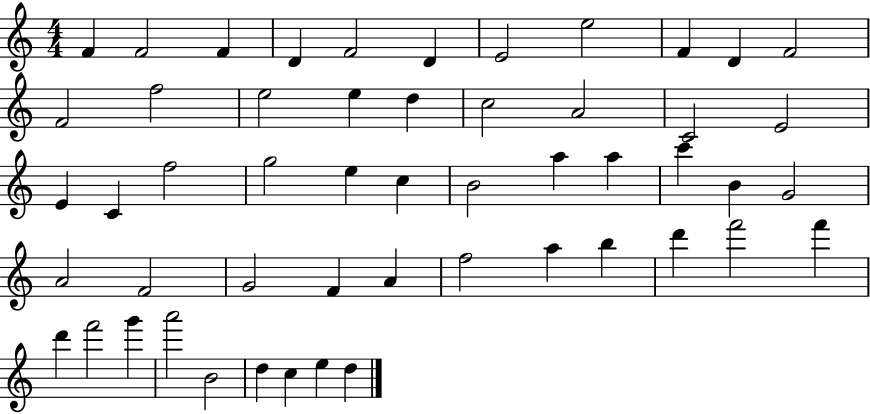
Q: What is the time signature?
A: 4/4